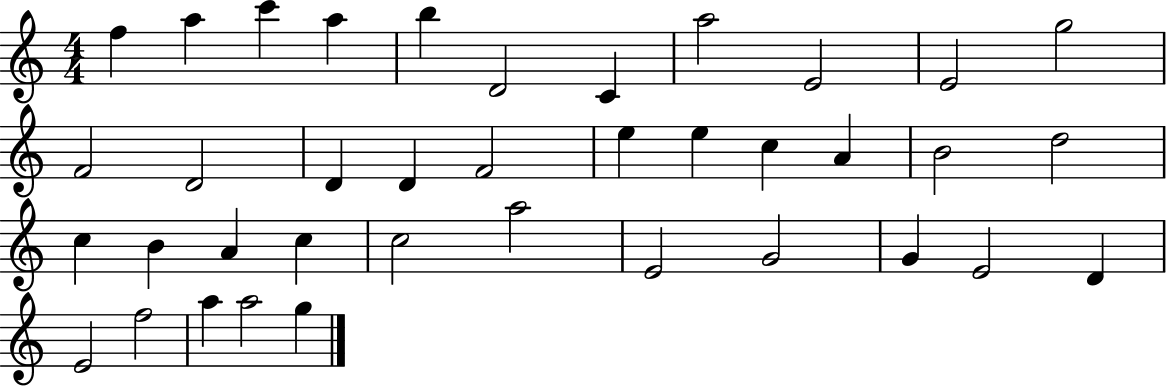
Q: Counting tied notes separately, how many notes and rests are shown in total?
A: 38